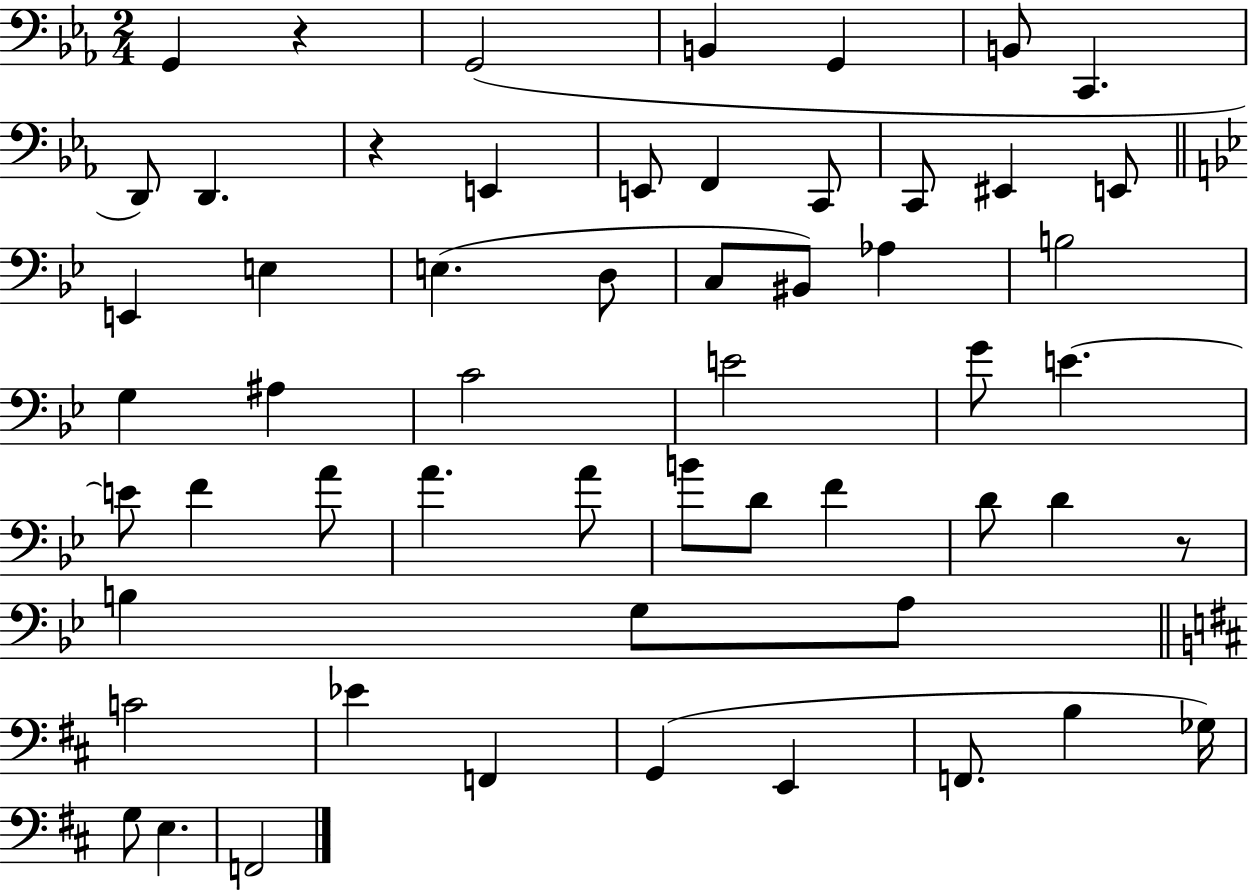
{
  \clef bass
  \numericTimeSignature
  \time 2/4
  \key ees \major
  g,4 r4 | g,2( | b,4 g,4 | b,8 c,4. | \break d,8) d,4. | r4 e,4 | e,8 f,4 c,8 | c,8 eis,4 e,8 | \break \bar "||" \break \key bes \major e,4 e4 | e4.( d8 | c8 bis,8) aes4 | b2 | \break g4 ais4 | c'2 | e'2 | g'8 e'4.~ | \break e'8 f'4 a'8 | a'4. a'8 | b'8 d'8 f'4 | d'8 d'4 r8 | \break b4 g8 a8 | \bar "||" \break \key d \major c'2 | ees'4 f,4 | g,4( e,4 | f,8. b4 ges16) | \break g8 e4. | f,2 | \bar "|."
}